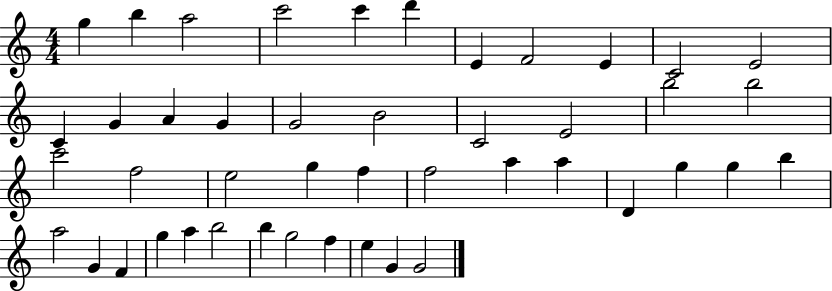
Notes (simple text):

G5/q B5/q A5/h C6/h C6/q D6/q E4/q F4/h E4/q C4/h E4/h C4/q G4/q A4/q G4/q G4/h B4/h C4/h E4/h B5/h B5/h C6/h F5/h E5/h G5/q F5/q F5/h A5/q A5/q D4/q G5/q G5/q B5/q A5/h G4/q F4/q G5/q A5/q B5/h B5/q G5/h F5/q E5/q G4/q G4/h